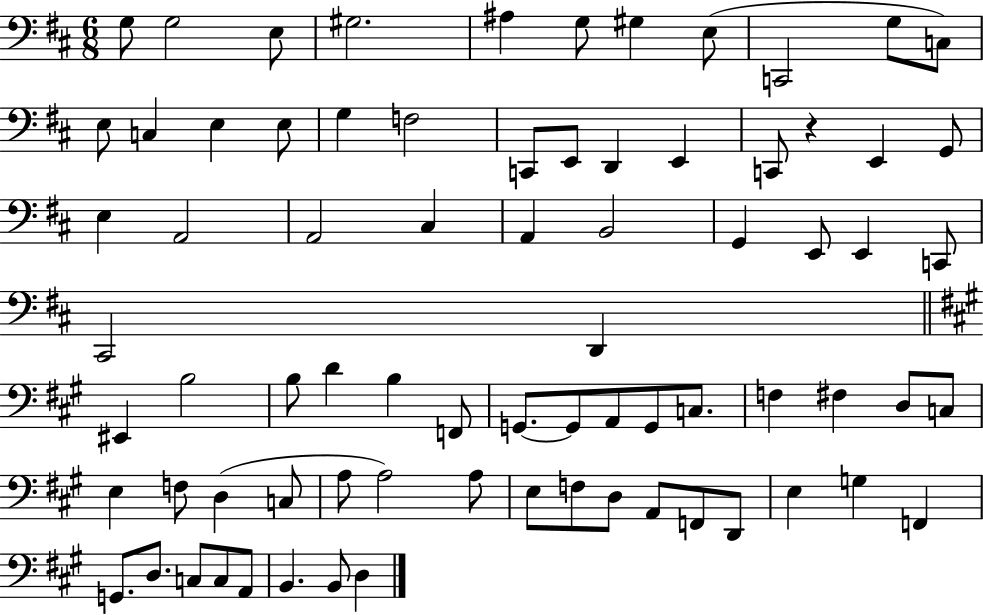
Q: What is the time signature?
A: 6/8